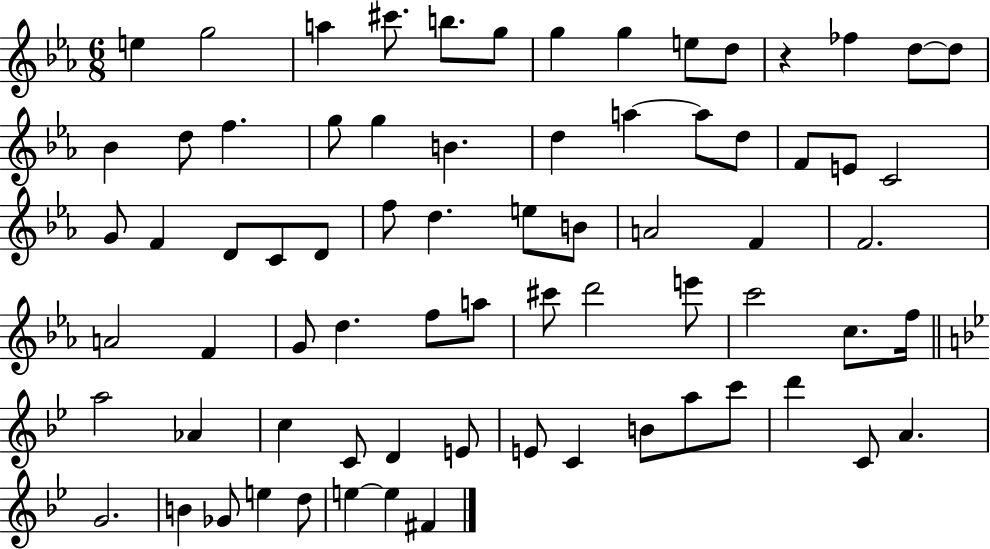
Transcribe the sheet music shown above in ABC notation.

X:1
T:
M:6/8
L:1/8
K:Eb
=e2 g4 | =a2 ^c'3/2 =b3/2 g | g2 g2 =e d | z2 _f2 d- d |
B2 d f3 | g g2 =B3 | d2 =a2- =a d | F =E C4 |
G F2 D C D | f d3 =e =B | =A4 F2 | F6 |
=A4 F2 | G d3 f =a | ^c' d'4 =e' | c'4 c3/2 f/2 ||
K:Bb
a4 _A2 | c2 C D2 =E | =E C2 =B a c' | d'2 C A3 |
G6 | =B2 _G =e2 d | =e2- =e2 ^F2 |]